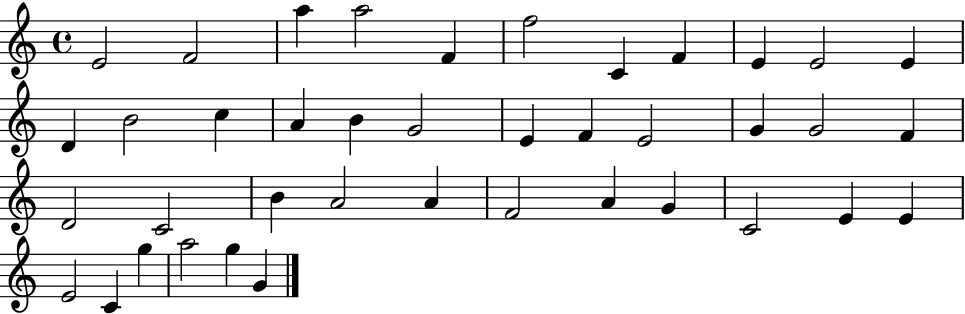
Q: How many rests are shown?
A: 0